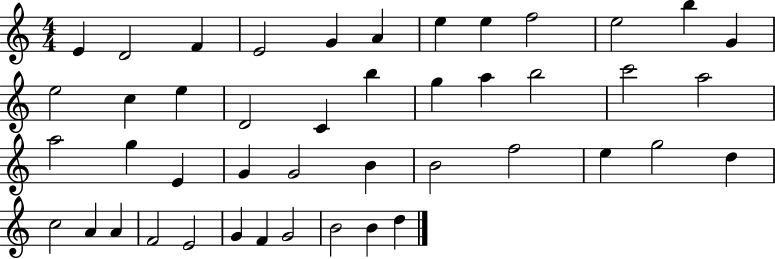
E4/q D4/h F4/q E4/h G4/q A4/q E5/q E5/q F5/h E5/h B5/q G4/q E5/h C5/q E5/q D4/h C4/q B5/q G5/q A5/q B5/h C6/h A5/h A5/h G5/q E4/q G4/q G4/h B4/q B4/h F5/h E5/q G5/h D5/q C5/h A4/q A4/q F4/h E4/h G4/q F4/q G4/h B4/h B4/q D5/q